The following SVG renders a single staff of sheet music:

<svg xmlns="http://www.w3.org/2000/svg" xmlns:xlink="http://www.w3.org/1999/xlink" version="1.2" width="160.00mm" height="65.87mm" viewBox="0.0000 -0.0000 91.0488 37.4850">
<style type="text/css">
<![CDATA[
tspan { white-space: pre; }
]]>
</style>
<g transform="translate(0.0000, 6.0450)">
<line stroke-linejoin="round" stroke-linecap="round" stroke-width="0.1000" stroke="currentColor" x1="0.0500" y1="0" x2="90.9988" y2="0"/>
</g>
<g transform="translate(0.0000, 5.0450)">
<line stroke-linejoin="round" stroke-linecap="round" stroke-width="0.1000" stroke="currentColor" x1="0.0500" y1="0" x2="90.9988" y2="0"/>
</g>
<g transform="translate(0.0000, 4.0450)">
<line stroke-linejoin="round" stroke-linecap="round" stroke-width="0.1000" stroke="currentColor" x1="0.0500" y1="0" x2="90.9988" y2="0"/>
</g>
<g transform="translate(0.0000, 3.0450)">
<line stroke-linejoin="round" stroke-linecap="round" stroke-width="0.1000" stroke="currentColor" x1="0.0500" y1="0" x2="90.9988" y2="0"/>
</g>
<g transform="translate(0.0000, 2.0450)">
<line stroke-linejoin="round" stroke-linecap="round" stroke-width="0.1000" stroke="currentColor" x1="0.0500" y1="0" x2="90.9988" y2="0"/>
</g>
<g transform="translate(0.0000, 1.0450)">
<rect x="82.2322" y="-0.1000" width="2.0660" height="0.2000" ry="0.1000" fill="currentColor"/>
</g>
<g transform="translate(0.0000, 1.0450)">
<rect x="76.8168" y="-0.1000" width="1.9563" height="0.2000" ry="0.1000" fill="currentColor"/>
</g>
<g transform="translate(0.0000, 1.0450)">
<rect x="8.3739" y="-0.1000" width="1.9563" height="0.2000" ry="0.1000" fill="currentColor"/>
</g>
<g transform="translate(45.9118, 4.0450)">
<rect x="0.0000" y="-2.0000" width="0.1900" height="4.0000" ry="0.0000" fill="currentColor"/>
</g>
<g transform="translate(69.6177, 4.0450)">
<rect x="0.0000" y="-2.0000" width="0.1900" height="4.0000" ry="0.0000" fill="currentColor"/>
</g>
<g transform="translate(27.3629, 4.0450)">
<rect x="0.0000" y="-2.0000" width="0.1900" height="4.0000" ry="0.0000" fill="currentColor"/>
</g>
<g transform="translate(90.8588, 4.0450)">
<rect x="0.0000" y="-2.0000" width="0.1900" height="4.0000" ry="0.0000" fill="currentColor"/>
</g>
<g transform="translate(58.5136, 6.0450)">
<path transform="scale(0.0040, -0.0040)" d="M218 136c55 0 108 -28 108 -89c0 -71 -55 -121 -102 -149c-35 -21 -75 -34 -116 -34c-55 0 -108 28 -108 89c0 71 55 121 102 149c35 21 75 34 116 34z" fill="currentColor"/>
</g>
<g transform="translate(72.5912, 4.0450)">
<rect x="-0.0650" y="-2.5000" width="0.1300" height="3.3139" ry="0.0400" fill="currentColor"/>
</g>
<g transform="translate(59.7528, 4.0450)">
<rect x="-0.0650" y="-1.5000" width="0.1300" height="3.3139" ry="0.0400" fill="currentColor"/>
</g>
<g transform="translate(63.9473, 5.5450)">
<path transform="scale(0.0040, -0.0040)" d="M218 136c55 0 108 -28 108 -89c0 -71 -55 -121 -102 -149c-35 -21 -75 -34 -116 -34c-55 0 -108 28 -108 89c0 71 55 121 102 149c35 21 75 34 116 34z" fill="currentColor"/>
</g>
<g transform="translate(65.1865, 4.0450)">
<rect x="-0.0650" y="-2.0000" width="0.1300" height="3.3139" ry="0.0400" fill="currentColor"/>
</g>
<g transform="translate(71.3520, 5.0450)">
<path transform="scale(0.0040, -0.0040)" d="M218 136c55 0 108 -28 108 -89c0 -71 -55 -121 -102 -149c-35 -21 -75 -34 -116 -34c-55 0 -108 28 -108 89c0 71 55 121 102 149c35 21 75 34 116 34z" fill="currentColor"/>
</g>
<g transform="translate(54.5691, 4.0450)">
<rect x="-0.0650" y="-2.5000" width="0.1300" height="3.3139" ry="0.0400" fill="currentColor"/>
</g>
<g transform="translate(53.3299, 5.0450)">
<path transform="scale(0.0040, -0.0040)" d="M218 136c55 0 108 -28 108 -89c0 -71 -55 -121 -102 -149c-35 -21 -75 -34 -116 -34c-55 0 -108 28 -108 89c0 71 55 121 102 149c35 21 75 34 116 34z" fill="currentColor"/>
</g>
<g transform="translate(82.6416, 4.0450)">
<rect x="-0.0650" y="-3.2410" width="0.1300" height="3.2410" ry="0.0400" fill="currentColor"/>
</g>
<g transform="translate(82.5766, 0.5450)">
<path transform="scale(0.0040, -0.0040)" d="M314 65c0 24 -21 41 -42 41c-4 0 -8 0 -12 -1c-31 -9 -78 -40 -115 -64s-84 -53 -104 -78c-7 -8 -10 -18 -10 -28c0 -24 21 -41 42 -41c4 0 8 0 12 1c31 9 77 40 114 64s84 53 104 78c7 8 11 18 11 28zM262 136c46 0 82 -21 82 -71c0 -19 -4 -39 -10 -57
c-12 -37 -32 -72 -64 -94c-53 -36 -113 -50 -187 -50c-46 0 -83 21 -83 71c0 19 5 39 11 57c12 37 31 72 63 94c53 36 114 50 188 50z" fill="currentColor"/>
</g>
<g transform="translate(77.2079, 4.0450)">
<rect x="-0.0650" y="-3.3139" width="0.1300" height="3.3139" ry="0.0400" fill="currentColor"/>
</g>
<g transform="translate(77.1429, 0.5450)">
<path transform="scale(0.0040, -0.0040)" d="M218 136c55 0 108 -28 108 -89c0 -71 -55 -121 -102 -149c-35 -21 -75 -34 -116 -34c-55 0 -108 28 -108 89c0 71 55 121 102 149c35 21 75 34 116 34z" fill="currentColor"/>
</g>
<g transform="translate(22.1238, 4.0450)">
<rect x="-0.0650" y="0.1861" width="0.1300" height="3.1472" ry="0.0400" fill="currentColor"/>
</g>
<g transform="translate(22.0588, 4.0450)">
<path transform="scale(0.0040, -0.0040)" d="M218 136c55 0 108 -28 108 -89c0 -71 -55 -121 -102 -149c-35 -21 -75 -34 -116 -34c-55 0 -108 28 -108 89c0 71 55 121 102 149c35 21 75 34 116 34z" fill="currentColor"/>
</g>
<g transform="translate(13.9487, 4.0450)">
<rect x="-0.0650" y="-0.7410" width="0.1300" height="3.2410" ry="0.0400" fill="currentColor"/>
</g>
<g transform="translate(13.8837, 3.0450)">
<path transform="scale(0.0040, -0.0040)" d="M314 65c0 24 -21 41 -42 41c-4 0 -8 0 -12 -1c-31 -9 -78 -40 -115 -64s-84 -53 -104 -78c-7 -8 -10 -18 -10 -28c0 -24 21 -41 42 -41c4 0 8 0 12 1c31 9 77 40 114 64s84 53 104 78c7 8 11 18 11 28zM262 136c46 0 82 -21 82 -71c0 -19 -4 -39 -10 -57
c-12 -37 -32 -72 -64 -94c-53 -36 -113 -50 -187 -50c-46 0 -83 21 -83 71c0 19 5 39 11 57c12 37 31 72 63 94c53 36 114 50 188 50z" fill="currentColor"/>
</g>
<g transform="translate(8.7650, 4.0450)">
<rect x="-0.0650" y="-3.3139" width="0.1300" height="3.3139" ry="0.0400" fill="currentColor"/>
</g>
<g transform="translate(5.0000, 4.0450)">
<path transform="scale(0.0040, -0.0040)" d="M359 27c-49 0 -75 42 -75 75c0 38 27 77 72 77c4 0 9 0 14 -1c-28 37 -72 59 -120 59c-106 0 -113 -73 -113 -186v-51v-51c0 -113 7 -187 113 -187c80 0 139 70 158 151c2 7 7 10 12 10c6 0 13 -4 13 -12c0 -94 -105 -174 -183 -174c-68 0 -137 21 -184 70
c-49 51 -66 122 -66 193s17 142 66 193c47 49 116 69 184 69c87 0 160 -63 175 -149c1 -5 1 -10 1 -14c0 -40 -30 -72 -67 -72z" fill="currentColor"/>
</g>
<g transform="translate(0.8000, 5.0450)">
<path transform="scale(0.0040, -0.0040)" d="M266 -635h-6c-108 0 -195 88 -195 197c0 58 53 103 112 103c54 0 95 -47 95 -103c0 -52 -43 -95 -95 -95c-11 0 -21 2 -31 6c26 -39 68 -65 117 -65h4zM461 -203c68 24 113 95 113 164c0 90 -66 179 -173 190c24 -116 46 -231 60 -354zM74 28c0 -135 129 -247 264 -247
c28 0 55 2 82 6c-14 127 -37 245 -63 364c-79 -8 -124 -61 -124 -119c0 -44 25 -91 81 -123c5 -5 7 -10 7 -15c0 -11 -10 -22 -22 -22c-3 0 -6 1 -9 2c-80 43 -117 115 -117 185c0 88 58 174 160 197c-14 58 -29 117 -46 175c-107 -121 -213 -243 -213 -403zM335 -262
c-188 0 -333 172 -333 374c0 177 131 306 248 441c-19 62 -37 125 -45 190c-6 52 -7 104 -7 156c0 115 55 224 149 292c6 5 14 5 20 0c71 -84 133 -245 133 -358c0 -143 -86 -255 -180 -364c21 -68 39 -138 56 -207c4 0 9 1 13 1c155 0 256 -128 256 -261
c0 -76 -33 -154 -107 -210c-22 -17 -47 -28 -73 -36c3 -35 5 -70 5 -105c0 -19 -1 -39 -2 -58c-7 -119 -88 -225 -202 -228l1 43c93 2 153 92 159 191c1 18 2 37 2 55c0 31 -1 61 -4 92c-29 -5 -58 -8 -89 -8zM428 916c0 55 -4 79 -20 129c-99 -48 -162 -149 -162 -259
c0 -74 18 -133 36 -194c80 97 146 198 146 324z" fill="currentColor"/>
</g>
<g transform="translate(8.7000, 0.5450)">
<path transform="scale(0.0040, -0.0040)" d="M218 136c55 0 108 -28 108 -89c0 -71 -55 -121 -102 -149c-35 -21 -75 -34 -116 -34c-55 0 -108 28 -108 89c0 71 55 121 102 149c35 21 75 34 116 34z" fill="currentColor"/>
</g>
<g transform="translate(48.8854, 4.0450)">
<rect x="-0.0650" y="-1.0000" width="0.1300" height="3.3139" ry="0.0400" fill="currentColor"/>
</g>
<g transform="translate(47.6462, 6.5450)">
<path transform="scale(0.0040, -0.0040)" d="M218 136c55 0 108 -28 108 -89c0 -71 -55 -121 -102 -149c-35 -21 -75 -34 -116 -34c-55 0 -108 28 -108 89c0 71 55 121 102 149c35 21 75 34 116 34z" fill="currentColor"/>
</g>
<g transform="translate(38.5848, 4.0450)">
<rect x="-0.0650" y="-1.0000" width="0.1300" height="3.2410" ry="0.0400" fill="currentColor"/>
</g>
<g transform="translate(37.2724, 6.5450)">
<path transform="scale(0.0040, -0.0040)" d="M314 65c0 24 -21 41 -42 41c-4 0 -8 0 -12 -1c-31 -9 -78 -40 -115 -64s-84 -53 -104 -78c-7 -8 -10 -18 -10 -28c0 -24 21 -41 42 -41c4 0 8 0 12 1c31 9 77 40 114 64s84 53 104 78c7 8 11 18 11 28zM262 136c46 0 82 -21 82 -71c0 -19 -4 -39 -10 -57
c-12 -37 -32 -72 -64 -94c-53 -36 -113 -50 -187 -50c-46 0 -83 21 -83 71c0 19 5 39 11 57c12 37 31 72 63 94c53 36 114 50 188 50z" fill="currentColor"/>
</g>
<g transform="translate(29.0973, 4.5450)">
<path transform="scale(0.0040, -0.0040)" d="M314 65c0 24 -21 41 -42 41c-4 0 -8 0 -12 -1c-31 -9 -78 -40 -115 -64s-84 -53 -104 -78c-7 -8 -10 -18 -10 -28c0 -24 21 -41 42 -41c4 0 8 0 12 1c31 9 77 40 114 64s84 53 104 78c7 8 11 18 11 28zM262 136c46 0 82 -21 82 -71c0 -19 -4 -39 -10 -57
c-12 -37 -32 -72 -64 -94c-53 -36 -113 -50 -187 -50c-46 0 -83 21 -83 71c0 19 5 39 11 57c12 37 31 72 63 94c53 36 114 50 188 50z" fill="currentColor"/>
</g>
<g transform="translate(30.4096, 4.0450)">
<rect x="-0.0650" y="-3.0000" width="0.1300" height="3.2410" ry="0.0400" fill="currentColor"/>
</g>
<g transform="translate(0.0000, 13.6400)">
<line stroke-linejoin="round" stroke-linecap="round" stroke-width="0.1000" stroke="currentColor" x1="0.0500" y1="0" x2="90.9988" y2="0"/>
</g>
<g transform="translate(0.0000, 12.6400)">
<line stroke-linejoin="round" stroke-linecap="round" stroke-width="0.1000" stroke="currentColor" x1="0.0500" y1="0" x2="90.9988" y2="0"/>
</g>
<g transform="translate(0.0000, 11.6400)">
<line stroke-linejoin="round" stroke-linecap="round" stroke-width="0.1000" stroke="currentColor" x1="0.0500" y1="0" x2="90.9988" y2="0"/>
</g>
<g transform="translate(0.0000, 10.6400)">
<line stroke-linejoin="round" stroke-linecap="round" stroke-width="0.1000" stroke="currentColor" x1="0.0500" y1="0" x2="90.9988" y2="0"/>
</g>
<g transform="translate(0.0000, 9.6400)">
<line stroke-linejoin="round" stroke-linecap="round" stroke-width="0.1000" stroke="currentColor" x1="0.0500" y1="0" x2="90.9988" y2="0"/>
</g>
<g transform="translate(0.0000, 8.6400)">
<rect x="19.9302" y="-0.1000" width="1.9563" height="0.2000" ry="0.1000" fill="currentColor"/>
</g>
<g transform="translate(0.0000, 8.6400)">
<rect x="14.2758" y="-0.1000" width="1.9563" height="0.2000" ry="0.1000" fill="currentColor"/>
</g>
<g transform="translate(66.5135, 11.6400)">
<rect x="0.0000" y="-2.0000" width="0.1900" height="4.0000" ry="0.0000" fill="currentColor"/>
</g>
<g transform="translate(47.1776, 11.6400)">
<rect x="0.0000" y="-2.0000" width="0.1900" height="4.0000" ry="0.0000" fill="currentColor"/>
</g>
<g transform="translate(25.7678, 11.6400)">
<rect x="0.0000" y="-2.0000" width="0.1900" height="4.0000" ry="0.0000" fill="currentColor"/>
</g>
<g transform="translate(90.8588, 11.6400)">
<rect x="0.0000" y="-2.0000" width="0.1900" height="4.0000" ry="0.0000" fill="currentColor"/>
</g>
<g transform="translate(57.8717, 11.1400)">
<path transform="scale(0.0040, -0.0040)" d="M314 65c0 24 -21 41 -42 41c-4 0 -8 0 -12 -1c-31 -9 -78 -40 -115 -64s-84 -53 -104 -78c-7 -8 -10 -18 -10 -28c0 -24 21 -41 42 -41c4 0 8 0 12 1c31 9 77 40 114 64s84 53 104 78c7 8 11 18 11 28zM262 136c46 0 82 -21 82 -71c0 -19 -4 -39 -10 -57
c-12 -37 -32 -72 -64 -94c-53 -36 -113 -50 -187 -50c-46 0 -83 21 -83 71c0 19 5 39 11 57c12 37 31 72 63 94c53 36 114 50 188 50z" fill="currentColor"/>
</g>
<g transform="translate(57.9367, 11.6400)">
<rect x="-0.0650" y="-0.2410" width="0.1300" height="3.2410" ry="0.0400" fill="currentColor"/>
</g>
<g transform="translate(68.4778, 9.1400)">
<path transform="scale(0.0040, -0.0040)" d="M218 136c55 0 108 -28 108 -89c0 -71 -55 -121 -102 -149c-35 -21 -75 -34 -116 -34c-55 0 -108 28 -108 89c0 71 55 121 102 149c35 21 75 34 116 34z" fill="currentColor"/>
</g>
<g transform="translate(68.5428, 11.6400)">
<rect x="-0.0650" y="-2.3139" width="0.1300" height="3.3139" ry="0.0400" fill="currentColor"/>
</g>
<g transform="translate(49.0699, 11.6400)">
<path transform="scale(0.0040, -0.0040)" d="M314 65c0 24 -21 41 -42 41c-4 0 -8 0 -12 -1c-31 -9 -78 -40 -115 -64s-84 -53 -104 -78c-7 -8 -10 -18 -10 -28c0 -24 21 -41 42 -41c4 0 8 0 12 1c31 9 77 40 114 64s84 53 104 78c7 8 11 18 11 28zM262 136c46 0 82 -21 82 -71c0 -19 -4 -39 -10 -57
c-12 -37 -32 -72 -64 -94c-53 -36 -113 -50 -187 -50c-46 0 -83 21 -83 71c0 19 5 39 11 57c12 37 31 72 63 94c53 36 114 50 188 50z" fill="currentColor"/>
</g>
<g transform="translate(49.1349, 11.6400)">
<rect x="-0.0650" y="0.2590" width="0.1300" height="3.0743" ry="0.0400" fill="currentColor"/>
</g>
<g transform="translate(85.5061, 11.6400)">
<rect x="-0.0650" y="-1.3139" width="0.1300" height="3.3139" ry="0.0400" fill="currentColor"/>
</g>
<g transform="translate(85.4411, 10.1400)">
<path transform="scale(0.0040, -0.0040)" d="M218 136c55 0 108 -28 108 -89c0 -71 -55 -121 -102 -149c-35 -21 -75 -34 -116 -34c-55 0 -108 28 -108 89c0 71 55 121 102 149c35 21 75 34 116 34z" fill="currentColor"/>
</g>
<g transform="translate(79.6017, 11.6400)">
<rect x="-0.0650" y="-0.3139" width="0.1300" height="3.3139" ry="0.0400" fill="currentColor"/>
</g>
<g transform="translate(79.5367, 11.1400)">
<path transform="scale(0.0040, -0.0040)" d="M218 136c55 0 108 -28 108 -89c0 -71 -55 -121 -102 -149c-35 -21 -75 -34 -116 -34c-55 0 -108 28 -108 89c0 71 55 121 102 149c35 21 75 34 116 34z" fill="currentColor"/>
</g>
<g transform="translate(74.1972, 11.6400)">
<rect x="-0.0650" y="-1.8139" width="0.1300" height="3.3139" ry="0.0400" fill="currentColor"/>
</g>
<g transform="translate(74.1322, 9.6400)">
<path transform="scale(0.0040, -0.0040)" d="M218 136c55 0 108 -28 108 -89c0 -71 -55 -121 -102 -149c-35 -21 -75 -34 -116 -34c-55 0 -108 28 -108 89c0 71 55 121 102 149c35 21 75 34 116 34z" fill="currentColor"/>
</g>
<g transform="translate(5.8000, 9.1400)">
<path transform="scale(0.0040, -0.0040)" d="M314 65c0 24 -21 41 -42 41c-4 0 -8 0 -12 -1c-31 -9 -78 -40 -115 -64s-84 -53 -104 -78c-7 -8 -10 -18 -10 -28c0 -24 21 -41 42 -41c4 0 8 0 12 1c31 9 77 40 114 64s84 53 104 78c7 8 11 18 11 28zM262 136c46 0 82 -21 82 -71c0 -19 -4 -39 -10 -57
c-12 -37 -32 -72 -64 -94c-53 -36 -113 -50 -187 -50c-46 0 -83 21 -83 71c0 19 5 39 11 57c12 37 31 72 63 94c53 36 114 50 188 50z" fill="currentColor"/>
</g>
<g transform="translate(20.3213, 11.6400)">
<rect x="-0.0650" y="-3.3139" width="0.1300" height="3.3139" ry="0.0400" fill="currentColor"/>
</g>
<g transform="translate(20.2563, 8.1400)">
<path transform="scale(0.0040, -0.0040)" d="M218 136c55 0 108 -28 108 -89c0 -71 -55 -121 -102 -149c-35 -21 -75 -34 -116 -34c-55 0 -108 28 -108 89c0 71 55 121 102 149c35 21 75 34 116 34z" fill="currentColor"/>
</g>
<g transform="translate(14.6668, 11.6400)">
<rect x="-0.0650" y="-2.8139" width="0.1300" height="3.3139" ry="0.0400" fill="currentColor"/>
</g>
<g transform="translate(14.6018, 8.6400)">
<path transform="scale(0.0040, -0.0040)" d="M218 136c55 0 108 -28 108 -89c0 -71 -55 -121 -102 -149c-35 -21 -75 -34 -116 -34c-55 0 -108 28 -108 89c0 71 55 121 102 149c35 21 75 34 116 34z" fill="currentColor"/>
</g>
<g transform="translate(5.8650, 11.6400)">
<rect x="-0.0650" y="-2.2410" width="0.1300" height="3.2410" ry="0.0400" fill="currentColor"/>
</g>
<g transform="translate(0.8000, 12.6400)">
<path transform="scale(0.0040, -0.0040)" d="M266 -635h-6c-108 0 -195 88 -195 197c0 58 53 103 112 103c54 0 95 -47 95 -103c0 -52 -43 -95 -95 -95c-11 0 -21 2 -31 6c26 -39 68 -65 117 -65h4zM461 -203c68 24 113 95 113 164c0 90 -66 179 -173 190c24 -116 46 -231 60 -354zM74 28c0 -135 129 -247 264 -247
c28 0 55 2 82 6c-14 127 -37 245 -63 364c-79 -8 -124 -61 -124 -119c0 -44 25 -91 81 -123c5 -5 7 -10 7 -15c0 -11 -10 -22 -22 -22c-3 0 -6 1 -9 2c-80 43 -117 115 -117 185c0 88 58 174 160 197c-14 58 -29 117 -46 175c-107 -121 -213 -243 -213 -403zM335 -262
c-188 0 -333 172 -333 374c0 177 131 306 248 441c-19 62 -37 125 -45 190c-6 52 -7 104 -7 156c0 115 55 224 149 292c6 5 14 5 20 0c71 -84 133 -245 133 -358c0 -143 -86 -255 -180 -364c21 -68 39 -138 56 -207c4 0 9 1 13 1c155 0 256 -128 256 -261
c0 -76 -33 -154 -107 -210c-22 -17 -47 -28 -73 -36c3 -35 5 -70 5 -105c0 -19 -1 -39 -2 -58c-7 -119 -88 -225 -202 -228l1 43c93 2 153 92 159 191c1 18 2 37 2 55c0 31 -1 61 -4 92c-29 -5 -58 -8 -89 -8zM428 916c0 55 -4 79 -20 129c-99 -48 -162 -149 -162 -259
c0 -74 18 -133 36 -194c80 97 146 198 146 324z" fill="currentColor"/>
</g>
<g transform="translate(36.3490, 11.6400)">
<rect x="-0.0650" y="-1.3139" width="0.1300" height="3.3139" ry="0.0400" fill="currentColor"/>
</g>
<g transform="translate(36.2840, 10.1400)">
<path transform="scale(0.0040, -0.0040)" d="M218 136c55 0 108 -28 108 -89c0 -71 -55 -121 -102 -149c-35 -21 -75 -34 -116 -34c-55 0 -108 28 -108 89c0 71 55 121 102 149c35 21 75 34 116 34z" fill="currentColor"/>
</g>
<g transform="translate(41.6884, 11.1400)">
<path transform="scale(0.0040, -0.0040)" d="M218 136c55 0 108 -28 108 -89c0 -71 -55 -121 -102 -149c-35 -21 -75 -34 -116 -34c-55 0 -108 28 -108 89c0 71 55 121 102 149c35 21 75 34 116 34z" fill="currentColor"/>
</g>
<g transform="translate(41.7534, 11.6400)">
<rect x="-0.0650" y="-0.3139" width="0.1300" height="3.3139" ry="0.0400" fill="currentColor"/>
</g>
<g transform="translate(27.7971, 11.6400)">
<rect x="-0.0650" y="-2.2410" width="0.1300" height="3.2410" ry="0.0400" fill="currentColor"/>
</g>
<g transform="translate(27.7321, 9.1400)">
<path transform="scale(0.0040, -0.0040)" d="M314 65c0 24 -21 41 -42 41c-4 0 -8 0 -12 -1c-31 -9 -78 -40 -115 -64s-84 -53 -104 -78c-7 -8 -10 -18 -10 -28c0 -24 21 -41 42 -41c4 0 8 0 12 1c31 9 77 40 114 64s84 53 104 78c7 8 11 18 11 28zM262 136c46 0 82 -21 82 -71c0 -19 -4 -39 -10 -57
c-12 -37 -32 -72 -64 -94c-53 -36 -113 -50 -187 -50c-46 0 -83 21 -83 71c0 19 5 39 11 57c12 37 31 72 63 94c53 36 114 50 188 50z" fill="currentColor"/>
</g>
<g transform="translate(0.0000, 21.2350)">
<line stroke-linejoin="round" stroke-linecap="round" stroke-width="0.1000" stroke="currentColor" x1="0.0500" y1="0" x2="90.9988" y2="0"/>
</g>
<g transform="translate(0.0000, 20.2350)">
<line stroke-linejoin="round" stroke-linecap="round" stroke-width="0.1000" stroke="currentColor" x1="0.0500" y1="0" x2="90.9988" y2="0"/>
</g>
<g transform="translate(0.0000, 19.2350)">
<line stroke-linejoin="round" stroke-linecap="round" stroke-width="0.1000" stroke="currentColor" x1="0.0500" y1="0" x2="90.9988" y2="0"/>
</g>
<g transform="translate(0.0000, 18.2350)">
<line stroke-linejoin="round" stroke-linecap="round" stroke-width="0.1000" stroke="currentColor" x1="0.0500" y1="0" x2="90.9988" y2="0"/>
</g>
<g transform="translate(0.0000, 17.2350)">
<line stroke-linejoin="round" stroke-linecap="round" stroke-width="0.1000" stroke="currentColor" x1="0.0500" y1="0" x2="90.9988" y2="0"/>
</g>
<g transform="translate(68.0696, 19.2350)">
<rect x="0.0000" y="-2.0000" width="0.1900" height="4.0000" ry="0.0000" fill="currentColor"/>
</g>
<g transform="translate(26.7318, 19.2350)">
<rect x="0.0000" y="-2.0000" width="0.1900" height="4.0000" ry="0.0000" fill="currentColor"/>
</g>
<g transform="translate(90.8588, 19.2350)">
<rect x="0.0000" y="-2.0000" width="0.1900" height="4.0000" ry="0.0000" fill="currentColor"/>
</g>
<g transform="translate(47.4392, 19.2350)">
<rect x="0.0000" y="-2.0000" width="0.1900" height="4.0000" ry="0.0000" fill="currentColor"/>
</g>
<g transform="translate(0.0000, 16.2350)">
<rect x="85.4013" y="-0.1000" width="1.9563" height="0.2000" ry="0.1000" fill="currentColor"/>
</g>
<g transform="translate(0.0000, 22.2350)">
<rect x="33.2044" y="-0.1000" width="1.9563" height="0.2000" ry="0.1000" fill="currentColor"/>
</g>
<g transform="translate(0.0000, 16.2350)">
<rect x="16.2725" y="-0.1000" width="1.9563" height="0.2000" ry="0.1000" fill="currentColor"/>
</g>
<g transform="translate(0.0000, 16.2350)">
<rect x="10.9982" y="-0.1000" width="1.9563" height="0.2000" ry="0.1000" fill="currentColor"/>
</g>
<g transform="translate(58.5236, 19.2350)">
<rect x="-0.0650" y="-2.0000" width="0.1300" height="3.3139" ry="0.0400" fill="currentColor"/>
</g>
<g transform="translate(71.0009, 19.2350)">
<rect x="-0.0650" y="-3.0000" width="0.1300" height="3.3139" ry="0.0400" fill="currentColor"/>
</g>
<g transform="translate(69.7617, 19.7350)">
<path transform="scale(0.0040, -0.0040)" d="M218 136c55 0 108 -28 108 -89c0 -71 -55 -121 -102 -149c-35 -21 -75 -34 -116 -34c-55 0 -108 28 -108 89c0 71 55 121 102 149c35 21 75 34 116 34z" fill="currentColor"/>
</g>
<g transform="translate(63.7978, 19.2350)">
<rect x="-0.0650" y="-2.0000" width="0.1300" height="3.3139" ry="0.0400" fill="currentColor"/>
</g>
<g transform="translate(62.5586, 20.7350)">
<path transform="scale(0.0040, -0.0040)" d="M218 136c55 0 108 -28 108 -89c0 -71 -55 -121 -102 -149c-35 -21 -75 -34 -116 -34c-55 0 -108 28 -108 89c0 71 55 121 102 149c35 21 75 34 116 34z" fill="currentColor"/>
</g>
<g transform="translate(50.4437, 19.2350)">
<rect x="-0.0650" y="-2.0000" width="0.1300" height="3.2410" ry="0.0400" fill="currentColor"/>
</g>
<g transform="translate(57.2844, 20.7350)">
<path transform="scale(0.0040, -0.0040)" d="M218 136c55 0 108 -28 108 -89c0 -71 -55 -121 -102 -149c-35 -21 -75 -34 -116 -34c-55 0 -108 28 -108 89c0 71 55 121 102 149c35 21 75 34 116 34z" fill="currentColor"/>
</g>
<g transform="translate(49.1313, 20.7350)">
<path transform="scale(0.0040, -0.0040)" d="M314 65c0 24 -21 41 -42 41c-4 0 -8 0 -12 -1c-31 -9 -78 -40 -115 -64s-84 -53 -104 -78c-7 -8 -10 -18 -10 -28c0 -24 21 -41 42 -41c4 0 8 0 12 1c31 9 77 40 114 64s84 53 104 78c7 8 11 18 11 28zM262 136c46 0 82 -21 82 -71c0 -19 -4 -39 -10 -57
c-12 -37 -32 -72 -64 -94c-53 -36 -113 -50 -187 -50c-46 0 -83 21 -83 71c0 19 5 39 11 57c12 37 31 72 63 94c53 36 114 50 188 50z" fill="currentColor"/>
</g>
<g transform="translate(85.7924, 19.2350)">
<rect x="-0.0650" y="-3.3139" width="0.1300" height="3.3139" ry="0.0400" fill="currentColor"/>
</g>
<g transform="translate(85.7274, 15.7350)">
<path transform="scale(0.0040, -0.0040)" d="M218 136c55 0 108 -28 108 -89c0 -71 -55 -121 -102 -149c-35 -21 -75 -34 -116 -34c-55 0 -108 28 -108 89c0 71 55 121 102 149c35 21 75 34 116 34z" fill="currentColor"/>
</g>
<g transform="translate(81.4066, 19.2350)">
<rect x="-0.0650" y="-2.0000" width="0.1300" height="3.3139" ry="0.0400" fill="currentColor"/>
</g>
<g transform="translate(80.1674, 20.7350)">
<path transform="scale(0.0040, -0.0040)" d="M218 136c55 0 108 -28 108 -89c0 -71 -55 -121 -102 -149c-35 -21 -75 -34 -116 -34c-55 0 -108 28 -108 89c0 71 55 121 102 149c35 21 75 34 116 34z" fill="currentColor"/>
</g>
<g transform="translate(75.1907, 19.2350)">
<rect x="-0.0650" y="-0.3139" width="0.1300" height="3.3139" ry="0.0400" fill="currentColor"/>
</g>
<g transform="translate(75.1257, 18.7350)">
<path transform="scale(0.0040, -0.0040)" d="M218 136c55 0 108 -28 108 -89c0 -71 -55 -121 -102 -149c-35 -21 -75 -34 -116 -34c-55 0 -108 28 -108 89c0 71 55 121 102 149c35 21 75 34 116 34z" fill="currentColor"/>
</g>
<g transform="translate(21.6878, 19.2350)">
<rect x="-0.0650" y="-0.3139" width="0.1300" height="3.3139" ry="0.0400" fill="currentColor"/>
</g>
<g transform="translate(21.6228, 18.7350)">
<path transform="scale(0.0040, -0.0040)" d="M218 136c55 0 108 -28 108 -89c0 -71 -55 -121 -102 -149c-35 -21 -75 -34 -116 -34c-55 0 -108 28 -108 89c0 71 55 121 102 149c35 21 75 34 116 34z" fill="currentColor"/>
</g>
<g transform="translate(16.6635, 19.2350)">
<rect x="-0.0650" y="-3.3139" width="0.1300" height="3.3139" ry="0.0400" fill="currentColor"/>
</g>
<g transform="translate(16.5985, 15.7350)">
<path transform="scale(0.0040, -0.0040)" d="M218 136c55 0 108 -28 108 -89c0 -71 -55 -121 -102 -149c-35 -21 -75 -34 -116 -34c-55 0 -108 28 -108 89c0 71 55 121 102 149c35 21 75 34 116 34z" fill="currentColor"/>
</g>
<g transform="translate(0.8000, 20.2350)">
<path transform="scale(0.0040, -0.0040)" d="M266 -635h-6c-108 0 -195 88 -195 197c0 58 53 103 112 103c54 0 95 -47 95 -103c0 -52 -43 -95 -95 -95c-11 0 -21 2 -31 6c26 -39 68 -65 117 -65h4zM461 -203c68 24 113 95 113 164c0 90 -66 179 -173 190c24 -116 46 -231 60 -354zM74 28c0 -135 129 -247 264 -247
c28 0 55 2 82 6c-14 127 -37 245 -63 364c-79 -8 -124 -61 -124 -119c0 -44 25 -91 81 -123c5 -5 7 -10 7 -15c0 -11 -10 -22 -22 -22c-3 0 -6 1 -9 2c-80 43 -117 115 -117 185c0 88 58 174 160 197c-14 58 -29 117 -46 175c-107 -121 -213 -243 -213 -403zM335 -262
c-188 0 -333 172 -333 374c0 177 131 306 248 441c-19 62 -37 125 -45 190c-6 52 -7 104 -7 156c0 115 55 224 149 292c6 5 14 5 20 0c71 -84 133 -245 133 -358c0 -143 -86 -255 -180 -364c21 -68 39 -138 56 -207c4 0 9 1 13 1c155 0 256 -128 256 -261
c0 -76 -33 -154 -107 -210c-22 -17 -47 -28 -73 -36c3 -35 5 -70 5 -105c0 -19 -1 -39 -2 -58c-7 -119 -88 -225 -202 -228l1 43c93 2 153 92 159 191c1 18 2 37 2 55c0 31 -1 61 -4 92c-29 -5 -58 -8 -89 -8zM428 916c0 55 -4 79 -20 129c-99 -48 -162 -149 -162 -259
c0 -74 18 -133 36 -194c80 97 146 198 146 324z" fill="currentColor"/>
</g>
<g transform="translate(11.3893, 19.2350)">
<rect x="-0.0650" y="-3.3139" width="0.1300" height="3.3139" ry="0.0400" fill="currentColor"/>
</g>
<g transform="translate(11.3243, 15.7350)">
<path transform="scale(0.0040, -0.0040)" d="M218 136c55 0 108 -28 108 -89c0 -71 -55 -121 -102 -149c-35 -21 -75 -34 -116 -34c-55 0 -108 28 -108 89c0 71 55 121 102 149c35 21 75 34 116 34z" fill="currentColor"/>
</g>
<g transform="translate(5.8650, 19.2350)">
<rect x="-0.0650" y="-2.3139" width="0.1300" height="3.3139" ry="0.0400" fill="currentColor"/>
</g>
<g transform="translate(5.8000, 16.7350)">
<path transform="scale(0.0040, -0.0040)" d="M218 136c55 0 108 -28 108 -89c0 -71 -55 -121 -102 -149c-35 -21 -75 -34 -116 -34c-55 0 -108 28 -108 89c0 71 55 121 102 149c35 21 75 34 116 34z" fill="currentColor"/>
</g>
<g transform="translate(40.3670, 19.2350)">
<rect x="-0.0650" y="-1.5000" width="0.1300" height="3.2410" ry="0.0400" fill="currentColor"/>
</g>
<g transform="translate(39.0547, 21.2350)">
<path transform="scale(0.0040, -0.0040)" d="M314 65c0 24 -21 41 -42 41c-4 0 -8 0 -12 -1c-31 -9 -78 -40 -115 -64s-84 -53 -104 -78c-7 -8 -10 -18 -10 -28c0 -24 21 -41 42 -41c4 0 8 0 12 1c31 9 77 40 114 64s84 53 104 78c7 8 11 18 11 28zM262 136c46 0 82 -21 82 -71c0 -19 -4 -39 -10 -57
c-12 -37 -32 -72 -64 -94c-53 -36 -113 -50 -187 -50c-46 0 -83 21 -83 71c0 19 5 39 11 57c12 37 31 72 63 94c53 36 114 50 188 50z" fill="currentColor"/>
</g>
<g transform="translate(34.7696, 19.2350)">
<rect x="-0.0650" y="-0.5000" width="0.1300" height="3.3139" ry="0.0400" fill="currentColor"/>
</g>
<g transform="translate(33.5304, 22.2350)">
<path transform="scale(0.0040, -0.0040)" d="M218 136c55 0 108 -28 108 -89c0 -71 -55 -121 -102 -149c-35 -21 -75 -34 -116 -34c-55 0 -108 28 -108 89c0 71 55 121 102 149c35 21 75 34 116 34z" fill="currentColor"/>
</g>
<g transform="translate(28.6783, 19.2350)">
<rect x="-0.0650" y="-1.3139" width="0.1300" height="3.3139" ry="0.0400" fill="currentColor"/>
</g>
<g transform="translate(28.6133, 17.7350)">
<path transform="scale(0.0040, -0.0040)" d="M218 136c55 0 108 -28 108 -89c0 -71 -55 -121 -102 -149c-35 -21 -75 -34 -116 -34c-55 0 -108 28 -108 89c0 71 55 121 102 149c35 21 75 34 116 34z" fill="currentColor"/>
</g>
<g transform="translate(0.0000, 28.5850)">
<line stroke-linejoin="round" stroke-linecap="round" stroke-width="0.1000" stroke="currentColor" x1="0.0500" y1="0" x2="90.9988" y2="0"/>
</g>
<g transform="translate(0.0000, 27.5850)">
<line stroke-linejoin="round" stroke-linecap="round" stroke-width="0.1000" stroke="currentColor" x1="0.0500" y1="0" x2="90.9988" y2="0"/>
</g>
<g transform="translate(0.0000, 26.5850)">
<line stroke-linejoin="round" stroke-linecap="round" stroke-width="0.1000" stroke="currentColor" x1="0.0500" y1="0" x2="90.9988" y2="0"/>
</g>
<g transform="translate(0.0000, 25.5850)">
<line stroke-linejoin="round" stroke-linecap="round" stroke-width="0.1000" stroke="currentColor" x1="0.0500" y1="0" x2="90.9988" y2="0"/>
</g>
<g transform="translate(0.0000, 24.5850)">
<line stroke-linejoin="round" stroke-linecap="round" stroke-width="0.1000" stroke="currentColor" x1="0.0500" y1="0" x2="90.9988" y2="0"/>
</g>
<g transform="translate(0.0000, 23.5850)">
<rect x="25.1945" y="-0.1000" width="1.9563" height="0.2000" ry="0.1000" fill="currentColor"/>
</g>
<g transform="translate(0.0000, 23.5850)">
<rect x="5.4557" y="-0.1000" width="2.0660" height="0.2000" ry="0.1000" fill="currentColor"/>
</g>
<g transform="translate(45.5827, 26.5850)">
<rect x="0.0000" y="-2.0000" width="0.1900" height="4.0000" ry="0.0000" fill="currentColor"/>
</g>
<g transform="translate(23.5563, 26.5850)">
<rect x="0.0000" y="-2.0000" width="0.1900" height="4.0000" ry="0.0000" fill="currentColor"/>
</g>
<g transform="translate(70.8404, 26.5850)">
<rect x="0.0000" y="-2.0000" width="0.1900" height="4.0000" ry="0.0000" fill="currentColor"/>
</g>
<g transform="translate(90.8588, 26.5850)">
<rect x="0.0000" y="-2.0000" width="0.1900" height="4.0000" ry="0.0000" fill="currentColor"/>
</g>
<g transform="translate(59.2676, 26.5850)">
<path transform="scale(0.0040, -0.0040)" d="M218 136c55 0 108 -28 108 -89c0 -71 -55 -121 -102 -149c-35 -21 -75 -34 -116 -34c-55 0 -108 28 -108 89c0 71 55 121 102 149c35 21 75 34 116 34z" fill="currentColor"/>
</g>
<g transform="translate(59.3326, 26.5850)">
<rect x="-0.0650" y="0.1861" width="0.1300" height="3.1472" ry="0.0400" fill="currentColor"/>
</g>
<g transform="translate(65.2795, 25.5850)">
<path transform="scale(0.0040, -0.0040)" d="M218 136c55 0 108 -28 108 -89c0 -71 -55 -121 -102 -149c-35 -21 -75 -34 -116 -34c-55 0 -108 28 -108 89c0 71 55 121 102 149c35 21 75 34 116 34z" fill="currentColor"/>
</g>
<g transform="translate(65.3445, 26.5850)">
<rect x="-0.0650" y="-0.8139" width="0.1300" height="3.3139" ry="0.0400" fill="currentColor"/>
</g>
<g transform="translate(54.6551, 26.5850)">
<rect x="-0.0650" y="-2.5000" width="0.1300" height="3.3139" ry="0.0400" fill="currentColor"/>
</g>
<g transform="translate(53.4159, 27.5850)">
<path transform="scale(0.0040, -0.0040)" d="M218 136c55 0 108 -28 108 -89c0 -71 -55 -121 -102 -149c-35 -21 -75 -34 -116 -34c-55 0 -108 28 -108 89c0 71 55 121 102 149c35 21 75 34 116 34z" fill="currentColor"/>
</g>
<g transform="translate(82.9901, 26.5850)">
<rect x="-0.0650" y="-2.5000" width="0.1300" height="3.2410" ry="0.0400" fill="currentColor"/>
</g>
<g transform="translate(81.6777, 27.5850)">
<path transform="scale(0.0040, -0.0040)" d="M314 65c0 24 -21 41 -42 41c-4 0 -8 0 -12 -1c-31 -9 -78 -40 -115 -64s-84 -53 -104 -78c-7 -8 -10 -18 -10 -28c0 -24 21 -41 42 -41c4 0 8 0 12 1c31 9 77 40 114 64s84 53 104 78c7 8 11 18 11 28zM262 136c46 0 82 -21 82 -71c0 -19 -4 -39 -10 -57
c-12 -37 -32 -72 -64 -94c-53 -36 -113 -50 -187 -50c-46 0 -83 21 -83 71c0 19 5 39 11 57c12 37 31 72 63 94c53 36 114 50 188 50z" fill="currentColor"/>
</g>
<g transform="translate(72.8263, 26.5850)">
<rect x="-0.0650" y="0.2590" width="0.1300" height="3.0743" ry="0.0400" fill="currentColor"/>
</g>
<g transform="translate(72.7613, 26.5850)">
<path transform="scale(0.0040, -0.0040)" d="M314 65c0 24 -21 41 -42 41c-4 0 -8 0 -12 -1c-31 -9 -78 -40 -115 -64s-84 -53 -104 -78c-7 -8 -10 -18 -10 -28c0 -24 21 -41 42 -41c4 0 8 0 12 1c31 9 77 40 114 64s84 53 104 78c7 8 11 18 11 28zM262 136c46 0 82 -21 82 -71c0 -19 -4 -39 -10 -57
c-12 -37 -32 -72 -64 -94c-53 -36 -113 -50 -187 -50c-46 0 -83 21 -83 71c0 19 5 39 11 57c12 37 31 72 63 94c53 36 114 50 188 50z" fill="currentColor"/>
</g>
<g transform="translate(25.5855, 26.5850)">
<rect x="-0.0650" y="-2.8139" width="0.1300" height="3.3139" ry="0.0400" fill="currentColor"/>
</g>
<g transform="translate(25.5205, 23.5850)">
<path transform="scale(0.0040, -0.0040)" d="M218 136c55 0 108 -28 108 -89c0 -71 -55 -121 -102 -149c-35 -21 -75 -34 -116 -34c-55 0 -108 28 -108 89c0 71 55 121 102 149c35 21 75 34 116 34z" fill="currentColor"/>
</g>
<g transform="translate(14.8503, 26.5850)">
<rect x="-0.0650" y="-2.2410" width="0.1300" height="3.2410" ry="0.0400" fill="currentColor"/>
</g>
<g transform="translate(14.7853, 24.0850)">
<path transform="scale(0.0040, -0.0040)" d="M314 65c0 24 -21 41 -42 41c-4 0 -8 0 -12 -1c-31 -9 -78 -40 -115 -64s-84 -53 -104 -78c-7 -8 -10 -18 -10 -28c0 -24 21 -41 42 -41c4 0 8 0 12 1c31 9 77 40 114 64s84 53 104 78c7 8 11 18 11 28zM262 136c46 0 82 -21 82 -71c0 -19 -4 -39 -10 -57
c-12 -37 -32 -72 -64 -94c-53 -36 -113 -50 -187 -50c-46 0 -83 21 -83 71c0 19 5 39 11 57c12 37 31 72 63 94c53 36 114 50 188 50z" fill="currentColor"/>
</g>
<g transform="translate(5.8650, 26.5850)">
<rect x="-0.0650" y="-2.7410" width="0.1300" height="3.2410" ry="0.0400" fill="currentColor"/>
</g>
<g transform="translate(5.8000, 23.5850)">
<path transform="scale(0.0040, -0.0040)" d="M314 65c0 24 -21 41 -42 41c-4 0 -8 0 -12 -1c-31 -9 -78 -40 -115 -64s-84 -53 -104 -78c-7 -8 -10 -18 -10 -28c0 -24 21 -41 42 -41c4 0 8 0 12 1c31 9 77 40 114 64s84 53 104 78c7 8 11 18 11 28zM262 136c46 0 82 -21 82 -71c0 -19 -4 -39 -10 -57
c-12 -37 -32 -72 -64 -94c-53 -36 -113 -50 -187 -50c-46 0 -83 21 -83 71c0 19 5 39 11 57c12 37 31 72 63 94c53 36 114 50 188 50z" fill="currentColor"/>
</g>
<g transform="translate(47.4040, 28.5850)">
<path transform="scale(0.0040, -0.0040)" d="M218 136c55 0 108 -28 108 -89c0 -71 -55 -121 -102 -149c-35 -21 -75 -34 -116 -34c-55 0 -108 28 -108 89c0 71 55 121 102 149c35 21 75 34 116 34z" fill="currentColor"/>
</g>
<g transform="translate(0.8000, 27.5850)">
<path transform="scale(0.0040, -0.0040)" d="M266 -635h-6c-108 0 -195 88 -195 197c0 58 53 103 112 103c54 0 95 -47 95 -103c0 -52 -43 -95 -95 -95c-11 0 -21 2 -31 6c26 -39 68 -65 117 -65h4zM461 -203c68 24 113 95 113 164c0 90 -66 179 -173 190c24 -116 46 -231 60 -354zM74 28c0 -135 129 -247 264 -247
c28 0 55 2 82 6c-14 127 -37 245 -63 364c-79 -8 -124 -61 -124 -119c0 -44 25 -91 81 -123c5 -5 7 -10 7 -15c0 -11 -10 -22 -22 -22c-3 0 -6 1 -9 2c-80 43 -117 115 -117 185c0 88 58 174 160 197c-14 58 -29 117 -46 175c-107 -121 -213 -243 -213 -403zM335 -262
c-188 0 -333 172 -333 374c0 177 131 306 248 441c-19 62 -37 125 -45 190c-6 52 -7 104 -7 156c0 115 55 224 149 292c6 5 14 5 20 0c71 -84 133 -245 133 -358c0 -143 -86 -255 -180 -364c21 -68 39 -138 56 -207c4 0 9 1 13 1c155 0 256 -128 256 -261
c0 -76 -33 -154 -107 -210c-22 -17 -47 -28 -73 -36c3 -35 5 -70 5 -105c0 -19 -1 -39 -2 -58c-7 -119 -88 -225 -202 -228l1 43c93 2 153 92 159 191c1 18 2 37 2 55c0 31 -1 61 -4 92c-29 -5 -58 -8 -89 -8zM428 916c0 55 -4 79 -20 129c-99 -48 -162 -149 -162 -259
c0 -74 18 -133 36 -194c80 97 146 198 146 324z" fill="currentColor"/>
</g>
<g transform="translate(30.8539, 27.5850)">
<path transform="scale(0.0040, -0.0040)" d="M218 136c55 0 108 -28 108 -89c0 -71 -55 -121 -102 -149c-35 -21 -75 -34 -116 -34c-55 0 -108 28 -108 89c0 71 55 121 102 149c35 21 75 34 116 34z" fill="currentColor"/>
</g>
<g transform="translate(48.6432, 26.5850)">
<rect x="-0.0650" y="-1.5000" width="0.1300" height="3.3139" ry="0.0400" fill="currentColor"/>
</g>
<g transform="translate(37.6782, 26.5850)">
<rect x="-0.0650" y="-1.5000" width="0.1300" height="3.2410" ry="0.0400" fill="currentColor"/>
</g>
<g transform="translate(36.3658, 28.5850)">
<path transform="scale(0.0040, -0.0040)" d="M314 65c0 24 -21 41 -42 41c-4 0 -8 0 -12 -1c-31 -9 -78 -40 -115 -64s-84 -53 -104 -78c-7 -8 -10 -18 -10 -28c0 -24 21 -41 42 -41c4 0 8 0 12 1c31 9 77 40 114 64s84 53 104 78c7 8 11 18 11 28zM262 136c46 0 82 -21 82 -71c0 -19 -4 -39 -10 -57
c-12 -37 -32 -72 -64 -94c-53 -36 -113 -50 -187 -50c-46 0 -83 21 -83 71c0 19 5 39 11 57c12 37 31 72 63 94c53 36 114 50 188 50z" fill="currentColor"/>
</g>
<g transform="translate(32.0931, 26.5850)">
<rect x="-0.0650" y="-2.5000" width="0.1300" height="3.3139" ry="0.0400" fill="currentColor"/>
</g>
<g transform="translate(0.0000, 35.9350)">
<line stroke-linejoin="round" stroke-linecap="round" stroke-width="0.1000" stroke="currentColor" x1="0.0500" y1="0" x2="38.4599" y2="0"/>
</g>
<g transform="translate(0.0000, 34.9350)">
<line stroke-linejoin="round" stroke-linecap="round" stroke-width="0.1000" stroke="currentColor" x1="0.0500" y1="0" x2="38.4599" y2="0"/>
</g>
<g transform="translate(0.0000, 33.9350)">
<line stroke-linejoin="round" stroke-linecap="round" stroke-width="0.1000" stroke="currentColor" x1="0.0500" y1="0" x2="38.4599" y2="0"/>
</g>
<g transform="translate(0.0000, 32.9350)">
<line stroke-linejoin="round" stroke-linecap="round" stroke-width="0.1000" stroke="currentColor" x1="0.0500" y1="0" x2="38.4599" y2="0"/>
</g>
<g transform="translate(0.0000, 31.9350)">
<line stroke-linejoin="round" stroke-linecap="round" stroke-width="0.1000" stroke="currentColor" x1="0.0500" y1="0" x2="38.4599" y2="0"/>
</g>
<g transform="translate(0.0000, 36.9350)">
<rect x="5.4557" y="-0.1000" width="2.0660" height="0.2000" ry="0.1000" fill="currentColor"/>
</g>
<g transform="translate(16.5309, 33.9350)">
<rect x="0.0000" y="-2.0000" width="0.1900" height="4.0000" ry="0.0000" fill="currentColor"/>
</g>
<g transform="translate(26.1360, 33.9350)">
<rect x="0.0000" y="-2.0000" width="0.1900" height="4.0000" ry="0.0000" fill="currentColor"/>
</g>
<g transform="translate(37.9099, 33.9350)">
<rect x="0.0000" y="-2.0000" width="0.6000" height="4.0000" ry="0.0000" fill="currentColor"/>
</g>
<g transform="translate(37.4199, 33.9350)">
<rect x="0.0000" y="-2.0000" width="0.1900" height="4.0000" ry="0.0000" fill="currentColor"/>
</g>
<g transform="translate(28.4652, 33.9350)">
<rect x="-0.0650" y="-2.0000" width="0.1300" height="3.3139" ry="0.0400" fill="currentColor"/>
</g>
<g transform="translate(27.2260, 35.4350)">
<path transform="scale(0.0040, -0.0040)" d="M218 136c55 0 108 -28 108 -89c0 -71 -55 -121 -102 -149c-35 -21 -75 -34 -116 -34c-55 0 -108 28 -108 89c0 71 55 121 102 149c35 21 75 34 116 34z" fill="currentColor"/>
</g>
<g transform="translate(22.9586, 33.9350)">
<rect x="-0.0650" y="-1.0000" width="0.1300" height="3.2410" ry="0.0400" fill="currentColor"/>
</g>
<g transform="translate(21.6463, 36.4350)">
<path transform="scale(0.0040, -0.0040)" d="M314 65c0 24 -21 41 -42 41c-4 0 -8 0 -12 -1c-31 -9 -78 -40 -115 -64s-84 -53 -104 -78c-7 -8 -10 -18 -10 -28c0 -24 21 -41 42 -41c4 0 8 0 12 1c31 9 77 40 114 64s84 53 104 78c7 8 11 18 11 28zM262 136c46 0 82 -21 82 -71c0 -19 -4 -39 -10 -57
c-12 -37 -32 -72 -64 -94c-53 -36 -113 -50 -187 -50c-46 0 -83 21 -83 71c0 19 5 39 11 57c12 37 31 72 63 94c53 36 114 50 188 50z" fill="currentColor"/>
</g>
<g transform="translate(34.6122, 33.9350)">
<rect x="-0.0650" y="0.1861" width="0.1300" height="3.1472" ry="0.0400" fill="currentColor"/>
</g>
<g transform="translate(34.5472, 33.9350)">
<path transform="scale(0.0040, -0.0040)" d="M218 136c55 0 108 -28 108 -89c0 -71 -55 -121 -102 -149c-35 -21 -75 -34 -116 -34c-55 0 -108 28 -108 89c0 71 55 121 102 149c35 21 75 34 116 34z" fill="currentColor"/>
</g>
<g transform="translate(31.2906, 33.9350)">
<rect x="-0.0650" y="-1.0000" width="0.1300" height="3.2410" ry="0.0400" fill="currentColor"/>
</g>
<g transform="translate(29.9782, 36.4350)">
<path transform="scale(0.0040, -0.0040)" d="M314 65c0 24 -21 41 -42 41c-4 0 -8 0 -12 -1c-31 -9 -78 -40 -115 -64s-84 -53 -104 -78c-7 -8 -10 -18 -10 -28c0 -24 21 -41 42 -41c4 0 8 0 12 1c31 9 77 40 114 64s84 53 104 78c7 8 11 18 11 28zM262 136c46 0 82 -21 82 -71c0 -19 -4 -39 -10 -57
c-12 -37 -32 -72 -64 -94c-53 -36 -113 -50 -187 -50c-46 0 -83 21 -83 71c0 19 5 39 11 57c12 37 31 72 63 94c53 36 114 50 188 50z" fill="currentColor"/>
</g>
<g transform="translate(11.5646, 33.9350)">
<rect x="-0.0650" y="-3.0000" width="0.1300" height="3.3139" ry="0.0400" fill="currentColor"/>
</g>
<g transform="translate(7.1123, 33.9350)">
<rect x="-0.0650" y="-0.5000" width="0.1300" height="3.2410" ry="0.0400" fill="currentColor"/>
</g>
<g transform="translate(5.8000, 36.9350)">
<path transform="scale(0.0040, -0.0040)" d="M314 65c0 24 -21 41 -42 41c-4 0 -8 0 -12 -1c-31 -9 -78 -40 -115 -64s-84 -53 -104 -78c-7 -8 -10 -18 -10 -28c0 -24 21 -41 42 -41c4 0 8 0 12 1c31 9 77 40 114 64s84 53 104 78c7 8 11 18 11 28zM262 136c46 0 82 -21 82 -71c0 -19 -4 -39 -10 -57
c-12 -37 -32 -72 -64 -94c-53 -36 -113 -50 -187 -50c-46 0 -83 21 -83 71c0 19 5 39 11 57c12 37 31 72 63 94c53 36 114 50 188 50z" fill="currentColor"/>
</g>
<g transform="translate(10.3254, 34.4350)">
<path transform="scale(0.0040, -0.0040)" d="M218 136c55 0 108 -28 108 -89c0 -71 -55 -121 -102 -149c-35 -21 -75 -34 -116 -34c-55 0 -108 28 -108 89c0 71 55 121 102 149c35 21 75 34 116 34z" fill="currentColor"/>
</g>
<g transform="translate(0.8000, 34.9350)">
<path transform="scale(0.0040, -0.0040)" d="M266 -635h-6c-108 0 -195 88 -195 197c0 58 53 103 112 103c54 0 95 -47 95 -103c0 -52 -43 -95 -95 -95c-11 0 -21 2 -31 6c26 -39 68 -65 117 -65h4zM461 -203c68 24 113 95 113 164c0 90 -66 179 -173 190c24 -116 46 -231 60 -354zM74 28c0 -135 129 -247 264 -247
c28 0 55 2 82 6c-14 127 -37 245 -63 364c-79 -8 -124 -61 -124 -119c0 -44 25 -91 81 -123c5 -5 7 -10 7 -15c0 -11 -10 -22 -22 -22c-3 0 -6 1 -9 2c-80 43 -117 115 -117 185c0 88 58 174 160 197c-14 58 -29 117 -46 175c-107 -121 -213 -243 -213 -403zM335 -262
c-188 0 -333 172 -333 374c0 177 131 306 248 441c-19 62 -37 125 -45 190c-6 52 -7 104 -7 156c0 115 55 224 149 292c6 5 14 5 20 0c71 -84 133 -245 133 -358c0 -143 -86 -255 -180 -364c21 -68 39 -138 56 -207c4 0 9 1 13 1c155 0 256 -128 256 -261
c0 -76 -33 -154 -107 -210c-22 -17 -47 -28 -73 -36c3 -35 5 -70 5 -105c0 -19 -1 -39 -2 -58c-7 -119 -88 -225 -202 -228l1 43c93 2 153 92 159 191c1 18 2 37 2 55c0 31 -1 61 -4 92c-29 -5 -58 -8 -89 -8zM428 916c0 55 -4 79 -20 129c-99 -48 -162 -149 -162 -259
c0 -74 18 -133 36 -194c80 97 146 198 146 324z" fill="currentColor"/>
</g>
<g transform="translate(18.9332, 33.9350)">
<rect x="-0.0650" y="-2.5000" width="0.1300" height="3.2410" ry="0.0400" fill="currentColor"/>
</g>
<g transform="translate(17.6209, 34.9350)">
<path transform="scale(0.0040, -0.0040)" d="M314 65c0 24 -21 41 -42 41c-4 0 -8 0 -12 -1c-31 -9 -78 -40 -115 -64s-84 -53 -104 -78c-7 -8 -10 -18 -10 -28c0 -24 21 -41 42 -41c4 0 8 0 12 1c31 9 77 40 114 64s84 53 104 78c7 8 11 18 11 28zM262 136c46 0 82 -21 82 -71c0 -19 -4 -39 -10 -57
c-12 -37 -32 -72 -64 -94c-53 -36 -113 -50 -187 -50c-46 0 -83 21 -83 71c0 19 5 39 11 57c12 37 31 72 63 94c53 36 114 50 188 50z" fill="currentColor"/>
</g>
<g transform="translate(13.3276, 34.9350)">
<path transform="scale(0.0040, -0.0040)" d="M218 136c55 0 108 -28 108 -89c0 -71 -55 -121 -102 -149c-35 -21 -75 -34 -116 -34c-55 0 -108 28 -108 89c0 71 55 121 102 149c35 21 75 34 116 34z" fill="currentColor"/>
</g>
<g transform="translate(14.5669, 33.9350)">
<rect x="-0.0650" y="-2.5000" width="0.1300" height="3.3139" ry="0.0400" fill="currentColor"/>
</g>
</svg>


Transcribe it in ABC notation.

X:1
T:
M:C
L:1/8
K:C
b2 d4 B2 | A4 D4 | D2 G2 E2 F2 | G2 b2 b4 |
g4 a2 b2 | g4 e2 c2 | B4 c4 | g2 f2 c2 e2 |
g2 b2 b2 c2 | e2 C2 E4 | F4 F2 F2 | A2 c2 F2 b2 |
a4 g4 | a2 G2 E4 | E2 G2 B2 d2 | B4 G4 |
C4 A2 G2 | G4 D4 | F2 D4 B2 |]